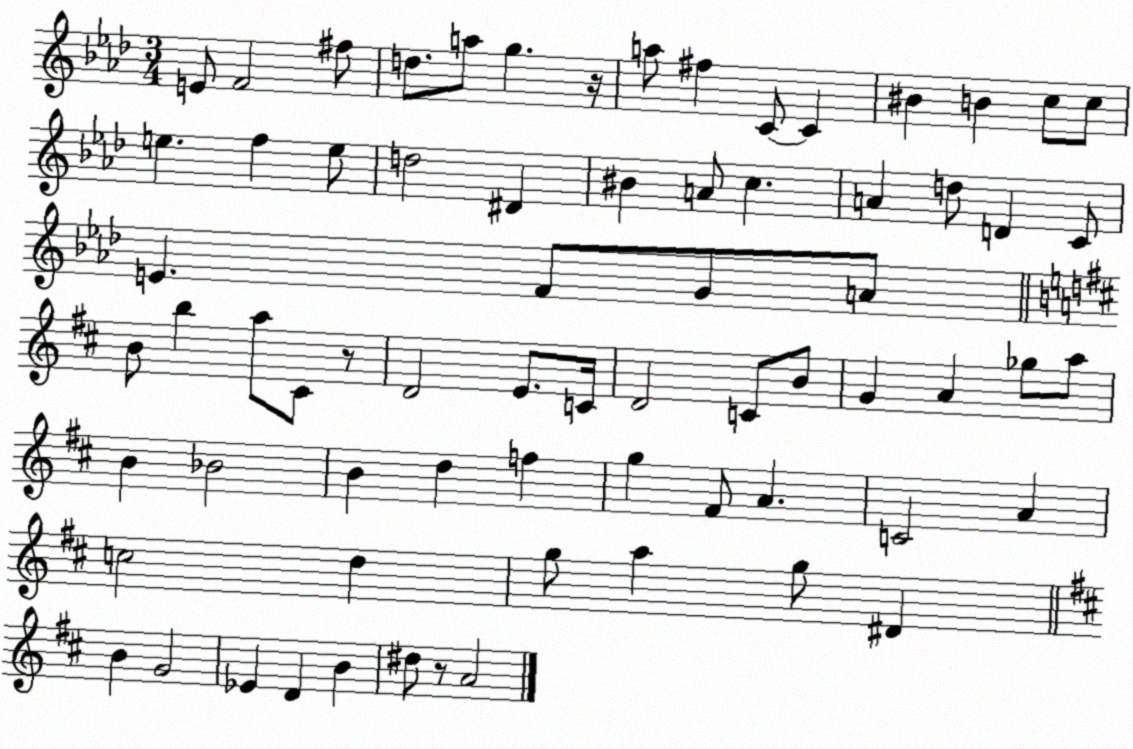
X:1
T:
M:3/4
L:1/8
K:Ab
=E F4 ^f | =d3/2 =a g3 z/2 | =a ^f2 C- C2 | ^B2 =B2 c c |
=e3 f2 =e | =d4 ^D2 | ^B2 =A c3 | =A2 =d =D2 C |
=E3 F G =A ||
K:D
B b2 a C z | D4 E3/2 =C/2 | D4 =C B | G2 A2 _g a |
B2 _B4 | B2 d2 =f2 | g2 F A3 | =C4 A2 |
=c4 d2 | g a2 g ^D2 ||
K:D
B2 G4 | _E2 D2 B2 | ^d z A4 |]